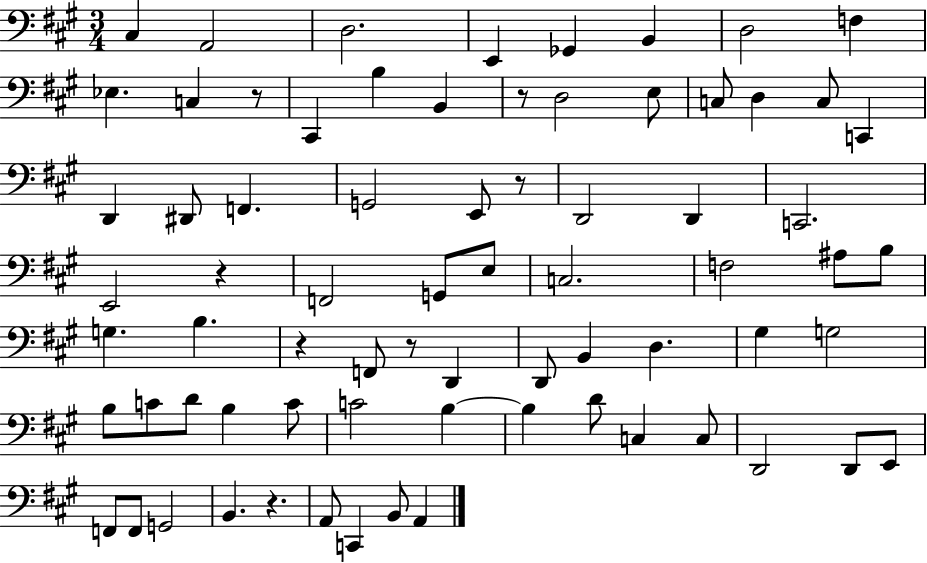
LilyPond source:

{
  \clef bass
  \numericTimeSignature
  \time 3/4
  \key a \major
  cis4 a,2 | d2. | e,4 ges,4 b,4 | d2 f4 | \break ees4. c4 r8 | cis,4 b4 b,4 | r8 d2 e8 | c8 d4 c8 c,4 | \break d,4 dis,8 f,4. | g,2 e,8 r8 | d,2 d,4 | c,2. | \break e,2 r4 | f,2 g,8 e8 | c2. | f2 ais8 b8 | \break g4. b4. | r4 f,8 r8 d,4 | d,8 b,4 d4. | gis4 g2 | \break b8 c'8 d'8 b4 c'8 | c'2 b4~ | b4 d'8 c4 c8 | d,2 d,8 e,8 | \break f,8 f,8 g,2 | b,4. r4. | a,8 c,4 b,8 a,4 | \bar "|."
}